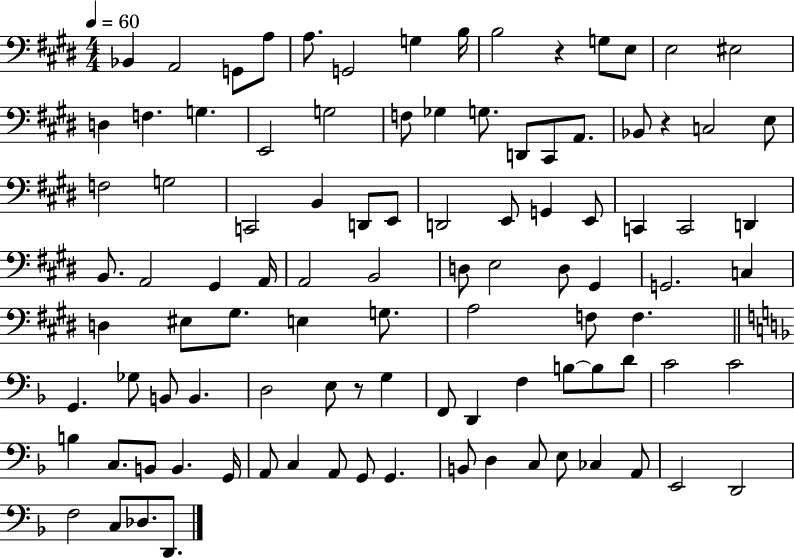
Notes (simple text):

Bb2/q A2/h G2/e A3/e A3/e. G2/h G3/q B3/s B3/h R/q G3/e E3/e E3/h E#3/h D3/q F3/q. G3/q. E2/h G3/h F3/e Gb3/q G3/e. D2/e C#2/e A2/e. Bb2/e R/q C3/h E3/e F3/h G3/h C2/h B2/q D2/e E2/e D2/h E2/e G2/q E2/e C2/q C2/h D2/q B2/e. A2/h G#2/q A2/s A2/h B2/h D3/e E3/h D3/e G#2/q G2/h. C3/q D3/q E#3/e G#3/e. E3/q G3/e. A3/h F3/e F3/q. G2/q. Gb3/e B2/e B2/q. D3/h E3/e R/e G3/q F2/e D2/q F3/q B3/e B3/e D4/e C4/h C4/h B3/q C3/e. B2/e B2/q. G2/s A2/e C3/q A2/e G2/e G2/q. B2/e D3/q C3/e E3/e Cb3/q A2/e E2/h D2/h F3/h C3/e Db3/e. D2/e.